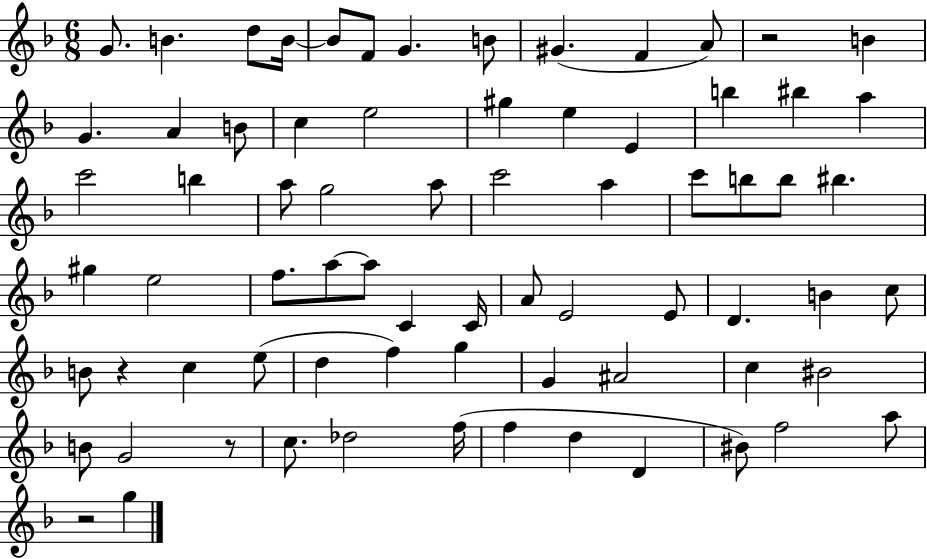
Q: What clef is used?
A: treble